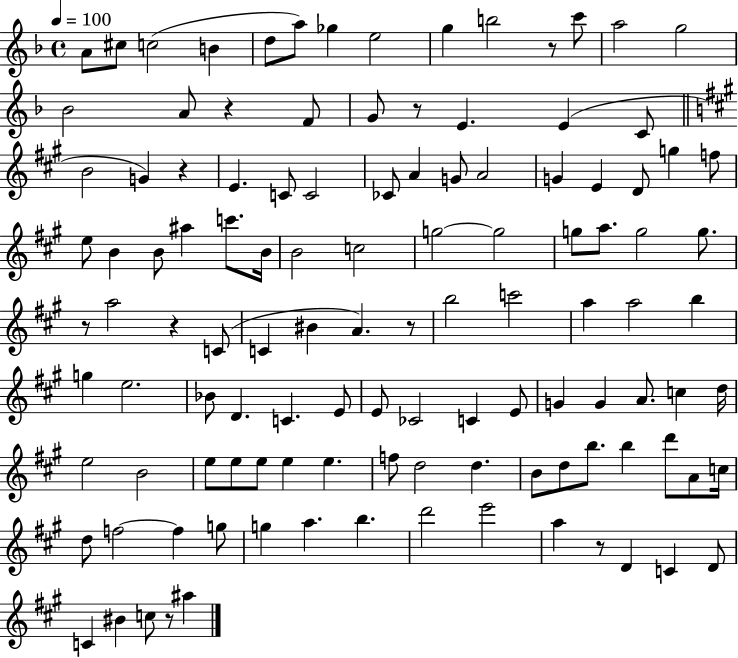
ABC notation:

X:1
T:
M:C
L:1/8
Q:1/4=100
K:F
A ^c (=c4 =B2 | d a) _g2 e4 | g2 =b4 z c' | a4 g4 |
B4 A z2 F | G z E3 (E2 C ||
K:A
B4 =G2) z2 | E3 =C =C4 | _C A2 =G A4 | =G2 E2 D =g2 =f |
e B2 B ^a2 =c'3/2 B/2 | B4 =c4 | =g4- =g4 | =g a3/2 =g4 =g3/2 |
z a4 z2 (=C | =C2 ^B2 A3) z | b4 =c'4 | a2 a4 b2 |
=g2 e6 | _B D3 =C3 E | E _C4 =C2 E | =G2 =G2 A3/2 =c2 d/2 |
e4 B4 | e e e e2 e3 | =f d4 d3 | B d b3/2 b2 d' A =c/2 |
d =f4- =f2 =g | =g2 a3 b3 | d'4 e'4 | a2 z D2 =C2 D |
=C2 ^B2 =c z ^a2 |]